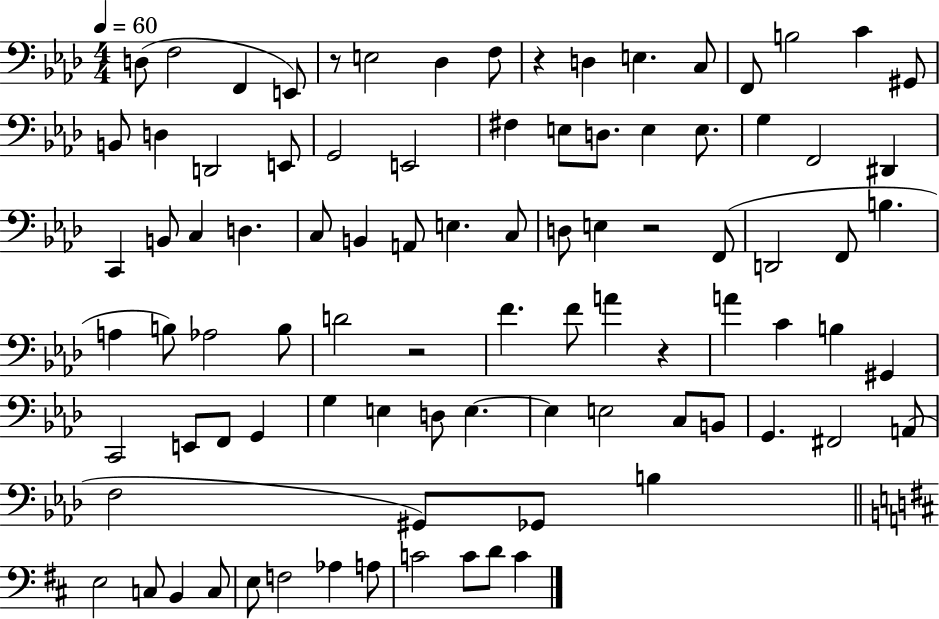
D3/e F3/h F2/q E2/e R/e E3/h Db3/q F3/e R/q D3/q E3/q. C3/e F2/e B3/h C4/q G#2/e B2/e D3/q D2/h E2/e G2/h E2/h F#3/q E3/e D3/e. E3/q E3/e. G3/q F2/h D#2/q C2/q B2/e C3/q D3/q. C3/e B2/q A2/e E3/q. C3/e D3/e E3/q R/h F2/e D2/h F2/e B3/q. A3/q B3/e Ab3/h B3/e D4/h R/h F4/q. F4/e A4/q R/q A4/q C4/q B3/q G#2/q C2/h E2/e F2/e G2/q G3/q E3/q D3/e E3/q. E3/q E3/h C3/e B2/e G2/q. F#2/h A2/e F3/h G#2/e Gb2/e B3/q E3/h C3/e B2/q C3/e E3/e F3/h Ab3/q A3/e C4/h C4/e D4/e C4/q